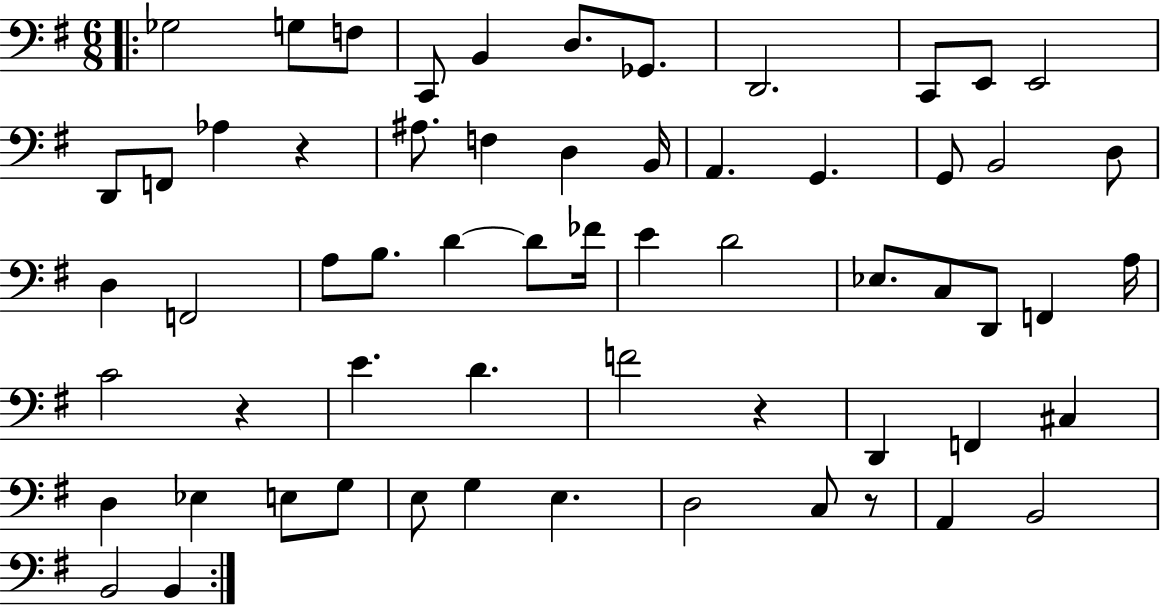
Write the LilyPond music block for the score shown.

{
  \clef bass
  \numericTimeSignature
  \time 6/8
  \key g \major
  \repeat volta 2 { \bar ".|:" ges2 g8 f8 | c,8 b,4 d8. ges,8. | d,2. | c,8 e,8 e,2 | \break d,8 f,8 aes4 r4 | ais8. f4 d4 b,16 | a,4. g,4. | g,8 b,2 d8 | \break d4 f,2 | a8 b8. d'4~ d'8 fes'16 | e'4 d'2 | ees8. c8 d,8 f,4 a16 | \break c'2 r4 | e'4. d'4. | f'2 r4 | d,4 f,4 cis4 | \break d4 ees4 e8 g8 | e8 g4 e4. | d2 c8 r8 | a,4 b,2 | \break b,2 b,4 | }
}